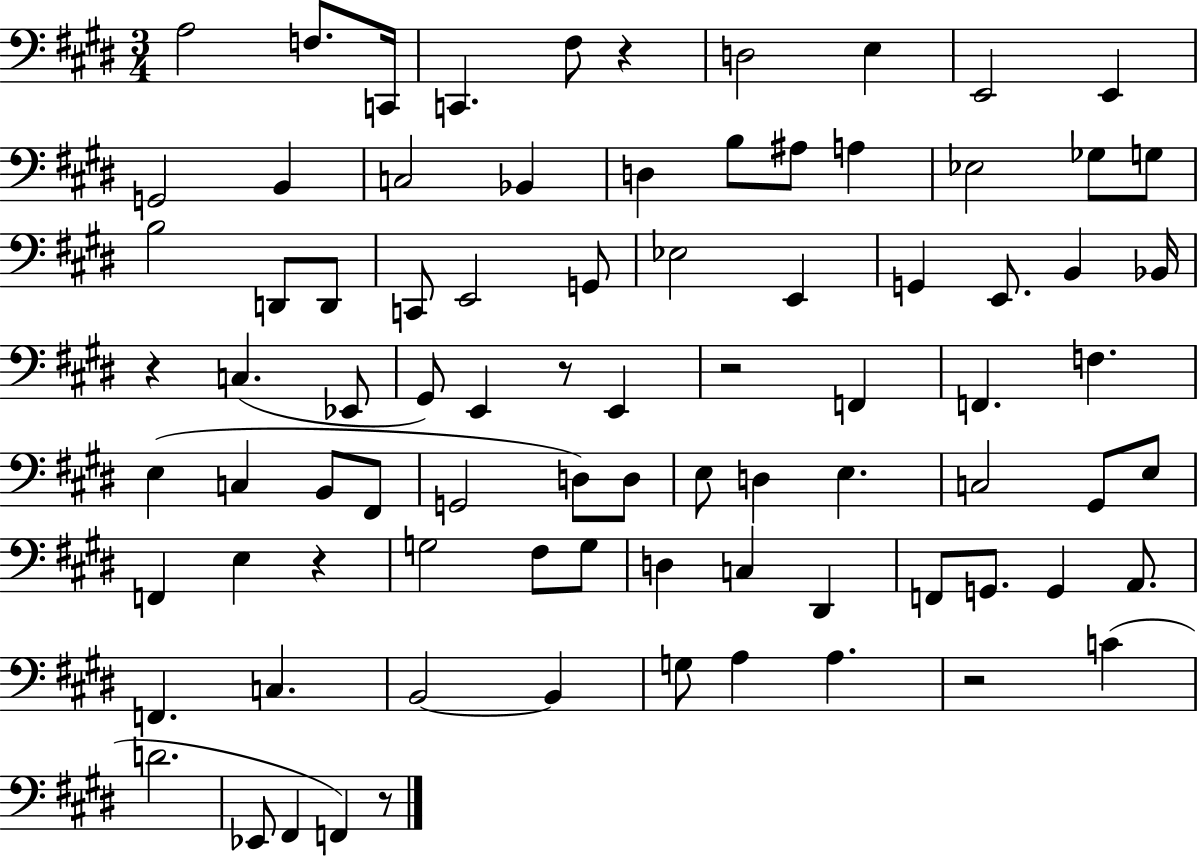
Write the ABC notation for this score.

X:1
T:
M:3/4
L:1/8
K:E clef=bass
A,4 =F,3/2 =C,,/2 | =C,,3 F, z2 | =D,4 E,2 | E,,4 E,,2 |
=G,,4 B,,2 | =C,4 _B,,2 | =D,2 B, ^A, =A,2 | _E,4 _G, =G, |
B,4 =D,, =D,, | =C,, E,,4 =G,, | _E,4 =E,,2 | =G,,2 E,,3/2 B,,2 _B,,/2 |
z2 (=C,3 _E,, | G,,) E,,2 z E,,2 | z4 =F,,2 | =F,,3 =F,3 |
(E,2 =C,2 B,, F,, | =G,,4 =D,) =D, | E, =D,2 E,3 | =C,4 G,, E, |
=F,,2 E,2 z2 | =G,4 F, =G, | =D,2 =C,2 ^D,,2 | =F,, =G,,3/2 =G,,2 A,,3/2 |
=F,,3 =C,3 | B,,4- B,,2 | =G, A,2 A,3 | z4 (=C2 |
=D6 | _E,, F,,2 =F,,2) z |]